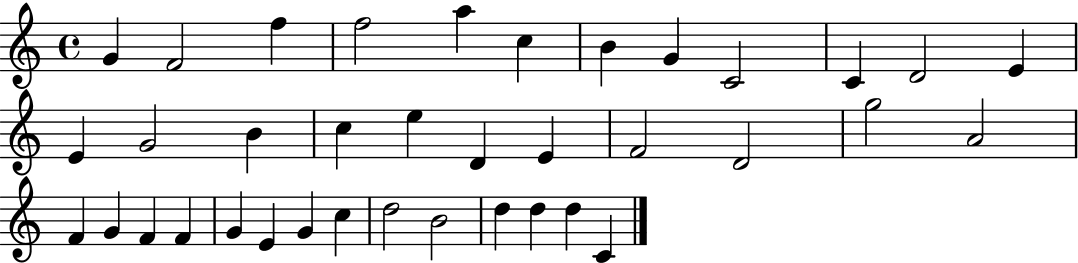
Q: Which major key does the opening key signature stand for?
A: C major